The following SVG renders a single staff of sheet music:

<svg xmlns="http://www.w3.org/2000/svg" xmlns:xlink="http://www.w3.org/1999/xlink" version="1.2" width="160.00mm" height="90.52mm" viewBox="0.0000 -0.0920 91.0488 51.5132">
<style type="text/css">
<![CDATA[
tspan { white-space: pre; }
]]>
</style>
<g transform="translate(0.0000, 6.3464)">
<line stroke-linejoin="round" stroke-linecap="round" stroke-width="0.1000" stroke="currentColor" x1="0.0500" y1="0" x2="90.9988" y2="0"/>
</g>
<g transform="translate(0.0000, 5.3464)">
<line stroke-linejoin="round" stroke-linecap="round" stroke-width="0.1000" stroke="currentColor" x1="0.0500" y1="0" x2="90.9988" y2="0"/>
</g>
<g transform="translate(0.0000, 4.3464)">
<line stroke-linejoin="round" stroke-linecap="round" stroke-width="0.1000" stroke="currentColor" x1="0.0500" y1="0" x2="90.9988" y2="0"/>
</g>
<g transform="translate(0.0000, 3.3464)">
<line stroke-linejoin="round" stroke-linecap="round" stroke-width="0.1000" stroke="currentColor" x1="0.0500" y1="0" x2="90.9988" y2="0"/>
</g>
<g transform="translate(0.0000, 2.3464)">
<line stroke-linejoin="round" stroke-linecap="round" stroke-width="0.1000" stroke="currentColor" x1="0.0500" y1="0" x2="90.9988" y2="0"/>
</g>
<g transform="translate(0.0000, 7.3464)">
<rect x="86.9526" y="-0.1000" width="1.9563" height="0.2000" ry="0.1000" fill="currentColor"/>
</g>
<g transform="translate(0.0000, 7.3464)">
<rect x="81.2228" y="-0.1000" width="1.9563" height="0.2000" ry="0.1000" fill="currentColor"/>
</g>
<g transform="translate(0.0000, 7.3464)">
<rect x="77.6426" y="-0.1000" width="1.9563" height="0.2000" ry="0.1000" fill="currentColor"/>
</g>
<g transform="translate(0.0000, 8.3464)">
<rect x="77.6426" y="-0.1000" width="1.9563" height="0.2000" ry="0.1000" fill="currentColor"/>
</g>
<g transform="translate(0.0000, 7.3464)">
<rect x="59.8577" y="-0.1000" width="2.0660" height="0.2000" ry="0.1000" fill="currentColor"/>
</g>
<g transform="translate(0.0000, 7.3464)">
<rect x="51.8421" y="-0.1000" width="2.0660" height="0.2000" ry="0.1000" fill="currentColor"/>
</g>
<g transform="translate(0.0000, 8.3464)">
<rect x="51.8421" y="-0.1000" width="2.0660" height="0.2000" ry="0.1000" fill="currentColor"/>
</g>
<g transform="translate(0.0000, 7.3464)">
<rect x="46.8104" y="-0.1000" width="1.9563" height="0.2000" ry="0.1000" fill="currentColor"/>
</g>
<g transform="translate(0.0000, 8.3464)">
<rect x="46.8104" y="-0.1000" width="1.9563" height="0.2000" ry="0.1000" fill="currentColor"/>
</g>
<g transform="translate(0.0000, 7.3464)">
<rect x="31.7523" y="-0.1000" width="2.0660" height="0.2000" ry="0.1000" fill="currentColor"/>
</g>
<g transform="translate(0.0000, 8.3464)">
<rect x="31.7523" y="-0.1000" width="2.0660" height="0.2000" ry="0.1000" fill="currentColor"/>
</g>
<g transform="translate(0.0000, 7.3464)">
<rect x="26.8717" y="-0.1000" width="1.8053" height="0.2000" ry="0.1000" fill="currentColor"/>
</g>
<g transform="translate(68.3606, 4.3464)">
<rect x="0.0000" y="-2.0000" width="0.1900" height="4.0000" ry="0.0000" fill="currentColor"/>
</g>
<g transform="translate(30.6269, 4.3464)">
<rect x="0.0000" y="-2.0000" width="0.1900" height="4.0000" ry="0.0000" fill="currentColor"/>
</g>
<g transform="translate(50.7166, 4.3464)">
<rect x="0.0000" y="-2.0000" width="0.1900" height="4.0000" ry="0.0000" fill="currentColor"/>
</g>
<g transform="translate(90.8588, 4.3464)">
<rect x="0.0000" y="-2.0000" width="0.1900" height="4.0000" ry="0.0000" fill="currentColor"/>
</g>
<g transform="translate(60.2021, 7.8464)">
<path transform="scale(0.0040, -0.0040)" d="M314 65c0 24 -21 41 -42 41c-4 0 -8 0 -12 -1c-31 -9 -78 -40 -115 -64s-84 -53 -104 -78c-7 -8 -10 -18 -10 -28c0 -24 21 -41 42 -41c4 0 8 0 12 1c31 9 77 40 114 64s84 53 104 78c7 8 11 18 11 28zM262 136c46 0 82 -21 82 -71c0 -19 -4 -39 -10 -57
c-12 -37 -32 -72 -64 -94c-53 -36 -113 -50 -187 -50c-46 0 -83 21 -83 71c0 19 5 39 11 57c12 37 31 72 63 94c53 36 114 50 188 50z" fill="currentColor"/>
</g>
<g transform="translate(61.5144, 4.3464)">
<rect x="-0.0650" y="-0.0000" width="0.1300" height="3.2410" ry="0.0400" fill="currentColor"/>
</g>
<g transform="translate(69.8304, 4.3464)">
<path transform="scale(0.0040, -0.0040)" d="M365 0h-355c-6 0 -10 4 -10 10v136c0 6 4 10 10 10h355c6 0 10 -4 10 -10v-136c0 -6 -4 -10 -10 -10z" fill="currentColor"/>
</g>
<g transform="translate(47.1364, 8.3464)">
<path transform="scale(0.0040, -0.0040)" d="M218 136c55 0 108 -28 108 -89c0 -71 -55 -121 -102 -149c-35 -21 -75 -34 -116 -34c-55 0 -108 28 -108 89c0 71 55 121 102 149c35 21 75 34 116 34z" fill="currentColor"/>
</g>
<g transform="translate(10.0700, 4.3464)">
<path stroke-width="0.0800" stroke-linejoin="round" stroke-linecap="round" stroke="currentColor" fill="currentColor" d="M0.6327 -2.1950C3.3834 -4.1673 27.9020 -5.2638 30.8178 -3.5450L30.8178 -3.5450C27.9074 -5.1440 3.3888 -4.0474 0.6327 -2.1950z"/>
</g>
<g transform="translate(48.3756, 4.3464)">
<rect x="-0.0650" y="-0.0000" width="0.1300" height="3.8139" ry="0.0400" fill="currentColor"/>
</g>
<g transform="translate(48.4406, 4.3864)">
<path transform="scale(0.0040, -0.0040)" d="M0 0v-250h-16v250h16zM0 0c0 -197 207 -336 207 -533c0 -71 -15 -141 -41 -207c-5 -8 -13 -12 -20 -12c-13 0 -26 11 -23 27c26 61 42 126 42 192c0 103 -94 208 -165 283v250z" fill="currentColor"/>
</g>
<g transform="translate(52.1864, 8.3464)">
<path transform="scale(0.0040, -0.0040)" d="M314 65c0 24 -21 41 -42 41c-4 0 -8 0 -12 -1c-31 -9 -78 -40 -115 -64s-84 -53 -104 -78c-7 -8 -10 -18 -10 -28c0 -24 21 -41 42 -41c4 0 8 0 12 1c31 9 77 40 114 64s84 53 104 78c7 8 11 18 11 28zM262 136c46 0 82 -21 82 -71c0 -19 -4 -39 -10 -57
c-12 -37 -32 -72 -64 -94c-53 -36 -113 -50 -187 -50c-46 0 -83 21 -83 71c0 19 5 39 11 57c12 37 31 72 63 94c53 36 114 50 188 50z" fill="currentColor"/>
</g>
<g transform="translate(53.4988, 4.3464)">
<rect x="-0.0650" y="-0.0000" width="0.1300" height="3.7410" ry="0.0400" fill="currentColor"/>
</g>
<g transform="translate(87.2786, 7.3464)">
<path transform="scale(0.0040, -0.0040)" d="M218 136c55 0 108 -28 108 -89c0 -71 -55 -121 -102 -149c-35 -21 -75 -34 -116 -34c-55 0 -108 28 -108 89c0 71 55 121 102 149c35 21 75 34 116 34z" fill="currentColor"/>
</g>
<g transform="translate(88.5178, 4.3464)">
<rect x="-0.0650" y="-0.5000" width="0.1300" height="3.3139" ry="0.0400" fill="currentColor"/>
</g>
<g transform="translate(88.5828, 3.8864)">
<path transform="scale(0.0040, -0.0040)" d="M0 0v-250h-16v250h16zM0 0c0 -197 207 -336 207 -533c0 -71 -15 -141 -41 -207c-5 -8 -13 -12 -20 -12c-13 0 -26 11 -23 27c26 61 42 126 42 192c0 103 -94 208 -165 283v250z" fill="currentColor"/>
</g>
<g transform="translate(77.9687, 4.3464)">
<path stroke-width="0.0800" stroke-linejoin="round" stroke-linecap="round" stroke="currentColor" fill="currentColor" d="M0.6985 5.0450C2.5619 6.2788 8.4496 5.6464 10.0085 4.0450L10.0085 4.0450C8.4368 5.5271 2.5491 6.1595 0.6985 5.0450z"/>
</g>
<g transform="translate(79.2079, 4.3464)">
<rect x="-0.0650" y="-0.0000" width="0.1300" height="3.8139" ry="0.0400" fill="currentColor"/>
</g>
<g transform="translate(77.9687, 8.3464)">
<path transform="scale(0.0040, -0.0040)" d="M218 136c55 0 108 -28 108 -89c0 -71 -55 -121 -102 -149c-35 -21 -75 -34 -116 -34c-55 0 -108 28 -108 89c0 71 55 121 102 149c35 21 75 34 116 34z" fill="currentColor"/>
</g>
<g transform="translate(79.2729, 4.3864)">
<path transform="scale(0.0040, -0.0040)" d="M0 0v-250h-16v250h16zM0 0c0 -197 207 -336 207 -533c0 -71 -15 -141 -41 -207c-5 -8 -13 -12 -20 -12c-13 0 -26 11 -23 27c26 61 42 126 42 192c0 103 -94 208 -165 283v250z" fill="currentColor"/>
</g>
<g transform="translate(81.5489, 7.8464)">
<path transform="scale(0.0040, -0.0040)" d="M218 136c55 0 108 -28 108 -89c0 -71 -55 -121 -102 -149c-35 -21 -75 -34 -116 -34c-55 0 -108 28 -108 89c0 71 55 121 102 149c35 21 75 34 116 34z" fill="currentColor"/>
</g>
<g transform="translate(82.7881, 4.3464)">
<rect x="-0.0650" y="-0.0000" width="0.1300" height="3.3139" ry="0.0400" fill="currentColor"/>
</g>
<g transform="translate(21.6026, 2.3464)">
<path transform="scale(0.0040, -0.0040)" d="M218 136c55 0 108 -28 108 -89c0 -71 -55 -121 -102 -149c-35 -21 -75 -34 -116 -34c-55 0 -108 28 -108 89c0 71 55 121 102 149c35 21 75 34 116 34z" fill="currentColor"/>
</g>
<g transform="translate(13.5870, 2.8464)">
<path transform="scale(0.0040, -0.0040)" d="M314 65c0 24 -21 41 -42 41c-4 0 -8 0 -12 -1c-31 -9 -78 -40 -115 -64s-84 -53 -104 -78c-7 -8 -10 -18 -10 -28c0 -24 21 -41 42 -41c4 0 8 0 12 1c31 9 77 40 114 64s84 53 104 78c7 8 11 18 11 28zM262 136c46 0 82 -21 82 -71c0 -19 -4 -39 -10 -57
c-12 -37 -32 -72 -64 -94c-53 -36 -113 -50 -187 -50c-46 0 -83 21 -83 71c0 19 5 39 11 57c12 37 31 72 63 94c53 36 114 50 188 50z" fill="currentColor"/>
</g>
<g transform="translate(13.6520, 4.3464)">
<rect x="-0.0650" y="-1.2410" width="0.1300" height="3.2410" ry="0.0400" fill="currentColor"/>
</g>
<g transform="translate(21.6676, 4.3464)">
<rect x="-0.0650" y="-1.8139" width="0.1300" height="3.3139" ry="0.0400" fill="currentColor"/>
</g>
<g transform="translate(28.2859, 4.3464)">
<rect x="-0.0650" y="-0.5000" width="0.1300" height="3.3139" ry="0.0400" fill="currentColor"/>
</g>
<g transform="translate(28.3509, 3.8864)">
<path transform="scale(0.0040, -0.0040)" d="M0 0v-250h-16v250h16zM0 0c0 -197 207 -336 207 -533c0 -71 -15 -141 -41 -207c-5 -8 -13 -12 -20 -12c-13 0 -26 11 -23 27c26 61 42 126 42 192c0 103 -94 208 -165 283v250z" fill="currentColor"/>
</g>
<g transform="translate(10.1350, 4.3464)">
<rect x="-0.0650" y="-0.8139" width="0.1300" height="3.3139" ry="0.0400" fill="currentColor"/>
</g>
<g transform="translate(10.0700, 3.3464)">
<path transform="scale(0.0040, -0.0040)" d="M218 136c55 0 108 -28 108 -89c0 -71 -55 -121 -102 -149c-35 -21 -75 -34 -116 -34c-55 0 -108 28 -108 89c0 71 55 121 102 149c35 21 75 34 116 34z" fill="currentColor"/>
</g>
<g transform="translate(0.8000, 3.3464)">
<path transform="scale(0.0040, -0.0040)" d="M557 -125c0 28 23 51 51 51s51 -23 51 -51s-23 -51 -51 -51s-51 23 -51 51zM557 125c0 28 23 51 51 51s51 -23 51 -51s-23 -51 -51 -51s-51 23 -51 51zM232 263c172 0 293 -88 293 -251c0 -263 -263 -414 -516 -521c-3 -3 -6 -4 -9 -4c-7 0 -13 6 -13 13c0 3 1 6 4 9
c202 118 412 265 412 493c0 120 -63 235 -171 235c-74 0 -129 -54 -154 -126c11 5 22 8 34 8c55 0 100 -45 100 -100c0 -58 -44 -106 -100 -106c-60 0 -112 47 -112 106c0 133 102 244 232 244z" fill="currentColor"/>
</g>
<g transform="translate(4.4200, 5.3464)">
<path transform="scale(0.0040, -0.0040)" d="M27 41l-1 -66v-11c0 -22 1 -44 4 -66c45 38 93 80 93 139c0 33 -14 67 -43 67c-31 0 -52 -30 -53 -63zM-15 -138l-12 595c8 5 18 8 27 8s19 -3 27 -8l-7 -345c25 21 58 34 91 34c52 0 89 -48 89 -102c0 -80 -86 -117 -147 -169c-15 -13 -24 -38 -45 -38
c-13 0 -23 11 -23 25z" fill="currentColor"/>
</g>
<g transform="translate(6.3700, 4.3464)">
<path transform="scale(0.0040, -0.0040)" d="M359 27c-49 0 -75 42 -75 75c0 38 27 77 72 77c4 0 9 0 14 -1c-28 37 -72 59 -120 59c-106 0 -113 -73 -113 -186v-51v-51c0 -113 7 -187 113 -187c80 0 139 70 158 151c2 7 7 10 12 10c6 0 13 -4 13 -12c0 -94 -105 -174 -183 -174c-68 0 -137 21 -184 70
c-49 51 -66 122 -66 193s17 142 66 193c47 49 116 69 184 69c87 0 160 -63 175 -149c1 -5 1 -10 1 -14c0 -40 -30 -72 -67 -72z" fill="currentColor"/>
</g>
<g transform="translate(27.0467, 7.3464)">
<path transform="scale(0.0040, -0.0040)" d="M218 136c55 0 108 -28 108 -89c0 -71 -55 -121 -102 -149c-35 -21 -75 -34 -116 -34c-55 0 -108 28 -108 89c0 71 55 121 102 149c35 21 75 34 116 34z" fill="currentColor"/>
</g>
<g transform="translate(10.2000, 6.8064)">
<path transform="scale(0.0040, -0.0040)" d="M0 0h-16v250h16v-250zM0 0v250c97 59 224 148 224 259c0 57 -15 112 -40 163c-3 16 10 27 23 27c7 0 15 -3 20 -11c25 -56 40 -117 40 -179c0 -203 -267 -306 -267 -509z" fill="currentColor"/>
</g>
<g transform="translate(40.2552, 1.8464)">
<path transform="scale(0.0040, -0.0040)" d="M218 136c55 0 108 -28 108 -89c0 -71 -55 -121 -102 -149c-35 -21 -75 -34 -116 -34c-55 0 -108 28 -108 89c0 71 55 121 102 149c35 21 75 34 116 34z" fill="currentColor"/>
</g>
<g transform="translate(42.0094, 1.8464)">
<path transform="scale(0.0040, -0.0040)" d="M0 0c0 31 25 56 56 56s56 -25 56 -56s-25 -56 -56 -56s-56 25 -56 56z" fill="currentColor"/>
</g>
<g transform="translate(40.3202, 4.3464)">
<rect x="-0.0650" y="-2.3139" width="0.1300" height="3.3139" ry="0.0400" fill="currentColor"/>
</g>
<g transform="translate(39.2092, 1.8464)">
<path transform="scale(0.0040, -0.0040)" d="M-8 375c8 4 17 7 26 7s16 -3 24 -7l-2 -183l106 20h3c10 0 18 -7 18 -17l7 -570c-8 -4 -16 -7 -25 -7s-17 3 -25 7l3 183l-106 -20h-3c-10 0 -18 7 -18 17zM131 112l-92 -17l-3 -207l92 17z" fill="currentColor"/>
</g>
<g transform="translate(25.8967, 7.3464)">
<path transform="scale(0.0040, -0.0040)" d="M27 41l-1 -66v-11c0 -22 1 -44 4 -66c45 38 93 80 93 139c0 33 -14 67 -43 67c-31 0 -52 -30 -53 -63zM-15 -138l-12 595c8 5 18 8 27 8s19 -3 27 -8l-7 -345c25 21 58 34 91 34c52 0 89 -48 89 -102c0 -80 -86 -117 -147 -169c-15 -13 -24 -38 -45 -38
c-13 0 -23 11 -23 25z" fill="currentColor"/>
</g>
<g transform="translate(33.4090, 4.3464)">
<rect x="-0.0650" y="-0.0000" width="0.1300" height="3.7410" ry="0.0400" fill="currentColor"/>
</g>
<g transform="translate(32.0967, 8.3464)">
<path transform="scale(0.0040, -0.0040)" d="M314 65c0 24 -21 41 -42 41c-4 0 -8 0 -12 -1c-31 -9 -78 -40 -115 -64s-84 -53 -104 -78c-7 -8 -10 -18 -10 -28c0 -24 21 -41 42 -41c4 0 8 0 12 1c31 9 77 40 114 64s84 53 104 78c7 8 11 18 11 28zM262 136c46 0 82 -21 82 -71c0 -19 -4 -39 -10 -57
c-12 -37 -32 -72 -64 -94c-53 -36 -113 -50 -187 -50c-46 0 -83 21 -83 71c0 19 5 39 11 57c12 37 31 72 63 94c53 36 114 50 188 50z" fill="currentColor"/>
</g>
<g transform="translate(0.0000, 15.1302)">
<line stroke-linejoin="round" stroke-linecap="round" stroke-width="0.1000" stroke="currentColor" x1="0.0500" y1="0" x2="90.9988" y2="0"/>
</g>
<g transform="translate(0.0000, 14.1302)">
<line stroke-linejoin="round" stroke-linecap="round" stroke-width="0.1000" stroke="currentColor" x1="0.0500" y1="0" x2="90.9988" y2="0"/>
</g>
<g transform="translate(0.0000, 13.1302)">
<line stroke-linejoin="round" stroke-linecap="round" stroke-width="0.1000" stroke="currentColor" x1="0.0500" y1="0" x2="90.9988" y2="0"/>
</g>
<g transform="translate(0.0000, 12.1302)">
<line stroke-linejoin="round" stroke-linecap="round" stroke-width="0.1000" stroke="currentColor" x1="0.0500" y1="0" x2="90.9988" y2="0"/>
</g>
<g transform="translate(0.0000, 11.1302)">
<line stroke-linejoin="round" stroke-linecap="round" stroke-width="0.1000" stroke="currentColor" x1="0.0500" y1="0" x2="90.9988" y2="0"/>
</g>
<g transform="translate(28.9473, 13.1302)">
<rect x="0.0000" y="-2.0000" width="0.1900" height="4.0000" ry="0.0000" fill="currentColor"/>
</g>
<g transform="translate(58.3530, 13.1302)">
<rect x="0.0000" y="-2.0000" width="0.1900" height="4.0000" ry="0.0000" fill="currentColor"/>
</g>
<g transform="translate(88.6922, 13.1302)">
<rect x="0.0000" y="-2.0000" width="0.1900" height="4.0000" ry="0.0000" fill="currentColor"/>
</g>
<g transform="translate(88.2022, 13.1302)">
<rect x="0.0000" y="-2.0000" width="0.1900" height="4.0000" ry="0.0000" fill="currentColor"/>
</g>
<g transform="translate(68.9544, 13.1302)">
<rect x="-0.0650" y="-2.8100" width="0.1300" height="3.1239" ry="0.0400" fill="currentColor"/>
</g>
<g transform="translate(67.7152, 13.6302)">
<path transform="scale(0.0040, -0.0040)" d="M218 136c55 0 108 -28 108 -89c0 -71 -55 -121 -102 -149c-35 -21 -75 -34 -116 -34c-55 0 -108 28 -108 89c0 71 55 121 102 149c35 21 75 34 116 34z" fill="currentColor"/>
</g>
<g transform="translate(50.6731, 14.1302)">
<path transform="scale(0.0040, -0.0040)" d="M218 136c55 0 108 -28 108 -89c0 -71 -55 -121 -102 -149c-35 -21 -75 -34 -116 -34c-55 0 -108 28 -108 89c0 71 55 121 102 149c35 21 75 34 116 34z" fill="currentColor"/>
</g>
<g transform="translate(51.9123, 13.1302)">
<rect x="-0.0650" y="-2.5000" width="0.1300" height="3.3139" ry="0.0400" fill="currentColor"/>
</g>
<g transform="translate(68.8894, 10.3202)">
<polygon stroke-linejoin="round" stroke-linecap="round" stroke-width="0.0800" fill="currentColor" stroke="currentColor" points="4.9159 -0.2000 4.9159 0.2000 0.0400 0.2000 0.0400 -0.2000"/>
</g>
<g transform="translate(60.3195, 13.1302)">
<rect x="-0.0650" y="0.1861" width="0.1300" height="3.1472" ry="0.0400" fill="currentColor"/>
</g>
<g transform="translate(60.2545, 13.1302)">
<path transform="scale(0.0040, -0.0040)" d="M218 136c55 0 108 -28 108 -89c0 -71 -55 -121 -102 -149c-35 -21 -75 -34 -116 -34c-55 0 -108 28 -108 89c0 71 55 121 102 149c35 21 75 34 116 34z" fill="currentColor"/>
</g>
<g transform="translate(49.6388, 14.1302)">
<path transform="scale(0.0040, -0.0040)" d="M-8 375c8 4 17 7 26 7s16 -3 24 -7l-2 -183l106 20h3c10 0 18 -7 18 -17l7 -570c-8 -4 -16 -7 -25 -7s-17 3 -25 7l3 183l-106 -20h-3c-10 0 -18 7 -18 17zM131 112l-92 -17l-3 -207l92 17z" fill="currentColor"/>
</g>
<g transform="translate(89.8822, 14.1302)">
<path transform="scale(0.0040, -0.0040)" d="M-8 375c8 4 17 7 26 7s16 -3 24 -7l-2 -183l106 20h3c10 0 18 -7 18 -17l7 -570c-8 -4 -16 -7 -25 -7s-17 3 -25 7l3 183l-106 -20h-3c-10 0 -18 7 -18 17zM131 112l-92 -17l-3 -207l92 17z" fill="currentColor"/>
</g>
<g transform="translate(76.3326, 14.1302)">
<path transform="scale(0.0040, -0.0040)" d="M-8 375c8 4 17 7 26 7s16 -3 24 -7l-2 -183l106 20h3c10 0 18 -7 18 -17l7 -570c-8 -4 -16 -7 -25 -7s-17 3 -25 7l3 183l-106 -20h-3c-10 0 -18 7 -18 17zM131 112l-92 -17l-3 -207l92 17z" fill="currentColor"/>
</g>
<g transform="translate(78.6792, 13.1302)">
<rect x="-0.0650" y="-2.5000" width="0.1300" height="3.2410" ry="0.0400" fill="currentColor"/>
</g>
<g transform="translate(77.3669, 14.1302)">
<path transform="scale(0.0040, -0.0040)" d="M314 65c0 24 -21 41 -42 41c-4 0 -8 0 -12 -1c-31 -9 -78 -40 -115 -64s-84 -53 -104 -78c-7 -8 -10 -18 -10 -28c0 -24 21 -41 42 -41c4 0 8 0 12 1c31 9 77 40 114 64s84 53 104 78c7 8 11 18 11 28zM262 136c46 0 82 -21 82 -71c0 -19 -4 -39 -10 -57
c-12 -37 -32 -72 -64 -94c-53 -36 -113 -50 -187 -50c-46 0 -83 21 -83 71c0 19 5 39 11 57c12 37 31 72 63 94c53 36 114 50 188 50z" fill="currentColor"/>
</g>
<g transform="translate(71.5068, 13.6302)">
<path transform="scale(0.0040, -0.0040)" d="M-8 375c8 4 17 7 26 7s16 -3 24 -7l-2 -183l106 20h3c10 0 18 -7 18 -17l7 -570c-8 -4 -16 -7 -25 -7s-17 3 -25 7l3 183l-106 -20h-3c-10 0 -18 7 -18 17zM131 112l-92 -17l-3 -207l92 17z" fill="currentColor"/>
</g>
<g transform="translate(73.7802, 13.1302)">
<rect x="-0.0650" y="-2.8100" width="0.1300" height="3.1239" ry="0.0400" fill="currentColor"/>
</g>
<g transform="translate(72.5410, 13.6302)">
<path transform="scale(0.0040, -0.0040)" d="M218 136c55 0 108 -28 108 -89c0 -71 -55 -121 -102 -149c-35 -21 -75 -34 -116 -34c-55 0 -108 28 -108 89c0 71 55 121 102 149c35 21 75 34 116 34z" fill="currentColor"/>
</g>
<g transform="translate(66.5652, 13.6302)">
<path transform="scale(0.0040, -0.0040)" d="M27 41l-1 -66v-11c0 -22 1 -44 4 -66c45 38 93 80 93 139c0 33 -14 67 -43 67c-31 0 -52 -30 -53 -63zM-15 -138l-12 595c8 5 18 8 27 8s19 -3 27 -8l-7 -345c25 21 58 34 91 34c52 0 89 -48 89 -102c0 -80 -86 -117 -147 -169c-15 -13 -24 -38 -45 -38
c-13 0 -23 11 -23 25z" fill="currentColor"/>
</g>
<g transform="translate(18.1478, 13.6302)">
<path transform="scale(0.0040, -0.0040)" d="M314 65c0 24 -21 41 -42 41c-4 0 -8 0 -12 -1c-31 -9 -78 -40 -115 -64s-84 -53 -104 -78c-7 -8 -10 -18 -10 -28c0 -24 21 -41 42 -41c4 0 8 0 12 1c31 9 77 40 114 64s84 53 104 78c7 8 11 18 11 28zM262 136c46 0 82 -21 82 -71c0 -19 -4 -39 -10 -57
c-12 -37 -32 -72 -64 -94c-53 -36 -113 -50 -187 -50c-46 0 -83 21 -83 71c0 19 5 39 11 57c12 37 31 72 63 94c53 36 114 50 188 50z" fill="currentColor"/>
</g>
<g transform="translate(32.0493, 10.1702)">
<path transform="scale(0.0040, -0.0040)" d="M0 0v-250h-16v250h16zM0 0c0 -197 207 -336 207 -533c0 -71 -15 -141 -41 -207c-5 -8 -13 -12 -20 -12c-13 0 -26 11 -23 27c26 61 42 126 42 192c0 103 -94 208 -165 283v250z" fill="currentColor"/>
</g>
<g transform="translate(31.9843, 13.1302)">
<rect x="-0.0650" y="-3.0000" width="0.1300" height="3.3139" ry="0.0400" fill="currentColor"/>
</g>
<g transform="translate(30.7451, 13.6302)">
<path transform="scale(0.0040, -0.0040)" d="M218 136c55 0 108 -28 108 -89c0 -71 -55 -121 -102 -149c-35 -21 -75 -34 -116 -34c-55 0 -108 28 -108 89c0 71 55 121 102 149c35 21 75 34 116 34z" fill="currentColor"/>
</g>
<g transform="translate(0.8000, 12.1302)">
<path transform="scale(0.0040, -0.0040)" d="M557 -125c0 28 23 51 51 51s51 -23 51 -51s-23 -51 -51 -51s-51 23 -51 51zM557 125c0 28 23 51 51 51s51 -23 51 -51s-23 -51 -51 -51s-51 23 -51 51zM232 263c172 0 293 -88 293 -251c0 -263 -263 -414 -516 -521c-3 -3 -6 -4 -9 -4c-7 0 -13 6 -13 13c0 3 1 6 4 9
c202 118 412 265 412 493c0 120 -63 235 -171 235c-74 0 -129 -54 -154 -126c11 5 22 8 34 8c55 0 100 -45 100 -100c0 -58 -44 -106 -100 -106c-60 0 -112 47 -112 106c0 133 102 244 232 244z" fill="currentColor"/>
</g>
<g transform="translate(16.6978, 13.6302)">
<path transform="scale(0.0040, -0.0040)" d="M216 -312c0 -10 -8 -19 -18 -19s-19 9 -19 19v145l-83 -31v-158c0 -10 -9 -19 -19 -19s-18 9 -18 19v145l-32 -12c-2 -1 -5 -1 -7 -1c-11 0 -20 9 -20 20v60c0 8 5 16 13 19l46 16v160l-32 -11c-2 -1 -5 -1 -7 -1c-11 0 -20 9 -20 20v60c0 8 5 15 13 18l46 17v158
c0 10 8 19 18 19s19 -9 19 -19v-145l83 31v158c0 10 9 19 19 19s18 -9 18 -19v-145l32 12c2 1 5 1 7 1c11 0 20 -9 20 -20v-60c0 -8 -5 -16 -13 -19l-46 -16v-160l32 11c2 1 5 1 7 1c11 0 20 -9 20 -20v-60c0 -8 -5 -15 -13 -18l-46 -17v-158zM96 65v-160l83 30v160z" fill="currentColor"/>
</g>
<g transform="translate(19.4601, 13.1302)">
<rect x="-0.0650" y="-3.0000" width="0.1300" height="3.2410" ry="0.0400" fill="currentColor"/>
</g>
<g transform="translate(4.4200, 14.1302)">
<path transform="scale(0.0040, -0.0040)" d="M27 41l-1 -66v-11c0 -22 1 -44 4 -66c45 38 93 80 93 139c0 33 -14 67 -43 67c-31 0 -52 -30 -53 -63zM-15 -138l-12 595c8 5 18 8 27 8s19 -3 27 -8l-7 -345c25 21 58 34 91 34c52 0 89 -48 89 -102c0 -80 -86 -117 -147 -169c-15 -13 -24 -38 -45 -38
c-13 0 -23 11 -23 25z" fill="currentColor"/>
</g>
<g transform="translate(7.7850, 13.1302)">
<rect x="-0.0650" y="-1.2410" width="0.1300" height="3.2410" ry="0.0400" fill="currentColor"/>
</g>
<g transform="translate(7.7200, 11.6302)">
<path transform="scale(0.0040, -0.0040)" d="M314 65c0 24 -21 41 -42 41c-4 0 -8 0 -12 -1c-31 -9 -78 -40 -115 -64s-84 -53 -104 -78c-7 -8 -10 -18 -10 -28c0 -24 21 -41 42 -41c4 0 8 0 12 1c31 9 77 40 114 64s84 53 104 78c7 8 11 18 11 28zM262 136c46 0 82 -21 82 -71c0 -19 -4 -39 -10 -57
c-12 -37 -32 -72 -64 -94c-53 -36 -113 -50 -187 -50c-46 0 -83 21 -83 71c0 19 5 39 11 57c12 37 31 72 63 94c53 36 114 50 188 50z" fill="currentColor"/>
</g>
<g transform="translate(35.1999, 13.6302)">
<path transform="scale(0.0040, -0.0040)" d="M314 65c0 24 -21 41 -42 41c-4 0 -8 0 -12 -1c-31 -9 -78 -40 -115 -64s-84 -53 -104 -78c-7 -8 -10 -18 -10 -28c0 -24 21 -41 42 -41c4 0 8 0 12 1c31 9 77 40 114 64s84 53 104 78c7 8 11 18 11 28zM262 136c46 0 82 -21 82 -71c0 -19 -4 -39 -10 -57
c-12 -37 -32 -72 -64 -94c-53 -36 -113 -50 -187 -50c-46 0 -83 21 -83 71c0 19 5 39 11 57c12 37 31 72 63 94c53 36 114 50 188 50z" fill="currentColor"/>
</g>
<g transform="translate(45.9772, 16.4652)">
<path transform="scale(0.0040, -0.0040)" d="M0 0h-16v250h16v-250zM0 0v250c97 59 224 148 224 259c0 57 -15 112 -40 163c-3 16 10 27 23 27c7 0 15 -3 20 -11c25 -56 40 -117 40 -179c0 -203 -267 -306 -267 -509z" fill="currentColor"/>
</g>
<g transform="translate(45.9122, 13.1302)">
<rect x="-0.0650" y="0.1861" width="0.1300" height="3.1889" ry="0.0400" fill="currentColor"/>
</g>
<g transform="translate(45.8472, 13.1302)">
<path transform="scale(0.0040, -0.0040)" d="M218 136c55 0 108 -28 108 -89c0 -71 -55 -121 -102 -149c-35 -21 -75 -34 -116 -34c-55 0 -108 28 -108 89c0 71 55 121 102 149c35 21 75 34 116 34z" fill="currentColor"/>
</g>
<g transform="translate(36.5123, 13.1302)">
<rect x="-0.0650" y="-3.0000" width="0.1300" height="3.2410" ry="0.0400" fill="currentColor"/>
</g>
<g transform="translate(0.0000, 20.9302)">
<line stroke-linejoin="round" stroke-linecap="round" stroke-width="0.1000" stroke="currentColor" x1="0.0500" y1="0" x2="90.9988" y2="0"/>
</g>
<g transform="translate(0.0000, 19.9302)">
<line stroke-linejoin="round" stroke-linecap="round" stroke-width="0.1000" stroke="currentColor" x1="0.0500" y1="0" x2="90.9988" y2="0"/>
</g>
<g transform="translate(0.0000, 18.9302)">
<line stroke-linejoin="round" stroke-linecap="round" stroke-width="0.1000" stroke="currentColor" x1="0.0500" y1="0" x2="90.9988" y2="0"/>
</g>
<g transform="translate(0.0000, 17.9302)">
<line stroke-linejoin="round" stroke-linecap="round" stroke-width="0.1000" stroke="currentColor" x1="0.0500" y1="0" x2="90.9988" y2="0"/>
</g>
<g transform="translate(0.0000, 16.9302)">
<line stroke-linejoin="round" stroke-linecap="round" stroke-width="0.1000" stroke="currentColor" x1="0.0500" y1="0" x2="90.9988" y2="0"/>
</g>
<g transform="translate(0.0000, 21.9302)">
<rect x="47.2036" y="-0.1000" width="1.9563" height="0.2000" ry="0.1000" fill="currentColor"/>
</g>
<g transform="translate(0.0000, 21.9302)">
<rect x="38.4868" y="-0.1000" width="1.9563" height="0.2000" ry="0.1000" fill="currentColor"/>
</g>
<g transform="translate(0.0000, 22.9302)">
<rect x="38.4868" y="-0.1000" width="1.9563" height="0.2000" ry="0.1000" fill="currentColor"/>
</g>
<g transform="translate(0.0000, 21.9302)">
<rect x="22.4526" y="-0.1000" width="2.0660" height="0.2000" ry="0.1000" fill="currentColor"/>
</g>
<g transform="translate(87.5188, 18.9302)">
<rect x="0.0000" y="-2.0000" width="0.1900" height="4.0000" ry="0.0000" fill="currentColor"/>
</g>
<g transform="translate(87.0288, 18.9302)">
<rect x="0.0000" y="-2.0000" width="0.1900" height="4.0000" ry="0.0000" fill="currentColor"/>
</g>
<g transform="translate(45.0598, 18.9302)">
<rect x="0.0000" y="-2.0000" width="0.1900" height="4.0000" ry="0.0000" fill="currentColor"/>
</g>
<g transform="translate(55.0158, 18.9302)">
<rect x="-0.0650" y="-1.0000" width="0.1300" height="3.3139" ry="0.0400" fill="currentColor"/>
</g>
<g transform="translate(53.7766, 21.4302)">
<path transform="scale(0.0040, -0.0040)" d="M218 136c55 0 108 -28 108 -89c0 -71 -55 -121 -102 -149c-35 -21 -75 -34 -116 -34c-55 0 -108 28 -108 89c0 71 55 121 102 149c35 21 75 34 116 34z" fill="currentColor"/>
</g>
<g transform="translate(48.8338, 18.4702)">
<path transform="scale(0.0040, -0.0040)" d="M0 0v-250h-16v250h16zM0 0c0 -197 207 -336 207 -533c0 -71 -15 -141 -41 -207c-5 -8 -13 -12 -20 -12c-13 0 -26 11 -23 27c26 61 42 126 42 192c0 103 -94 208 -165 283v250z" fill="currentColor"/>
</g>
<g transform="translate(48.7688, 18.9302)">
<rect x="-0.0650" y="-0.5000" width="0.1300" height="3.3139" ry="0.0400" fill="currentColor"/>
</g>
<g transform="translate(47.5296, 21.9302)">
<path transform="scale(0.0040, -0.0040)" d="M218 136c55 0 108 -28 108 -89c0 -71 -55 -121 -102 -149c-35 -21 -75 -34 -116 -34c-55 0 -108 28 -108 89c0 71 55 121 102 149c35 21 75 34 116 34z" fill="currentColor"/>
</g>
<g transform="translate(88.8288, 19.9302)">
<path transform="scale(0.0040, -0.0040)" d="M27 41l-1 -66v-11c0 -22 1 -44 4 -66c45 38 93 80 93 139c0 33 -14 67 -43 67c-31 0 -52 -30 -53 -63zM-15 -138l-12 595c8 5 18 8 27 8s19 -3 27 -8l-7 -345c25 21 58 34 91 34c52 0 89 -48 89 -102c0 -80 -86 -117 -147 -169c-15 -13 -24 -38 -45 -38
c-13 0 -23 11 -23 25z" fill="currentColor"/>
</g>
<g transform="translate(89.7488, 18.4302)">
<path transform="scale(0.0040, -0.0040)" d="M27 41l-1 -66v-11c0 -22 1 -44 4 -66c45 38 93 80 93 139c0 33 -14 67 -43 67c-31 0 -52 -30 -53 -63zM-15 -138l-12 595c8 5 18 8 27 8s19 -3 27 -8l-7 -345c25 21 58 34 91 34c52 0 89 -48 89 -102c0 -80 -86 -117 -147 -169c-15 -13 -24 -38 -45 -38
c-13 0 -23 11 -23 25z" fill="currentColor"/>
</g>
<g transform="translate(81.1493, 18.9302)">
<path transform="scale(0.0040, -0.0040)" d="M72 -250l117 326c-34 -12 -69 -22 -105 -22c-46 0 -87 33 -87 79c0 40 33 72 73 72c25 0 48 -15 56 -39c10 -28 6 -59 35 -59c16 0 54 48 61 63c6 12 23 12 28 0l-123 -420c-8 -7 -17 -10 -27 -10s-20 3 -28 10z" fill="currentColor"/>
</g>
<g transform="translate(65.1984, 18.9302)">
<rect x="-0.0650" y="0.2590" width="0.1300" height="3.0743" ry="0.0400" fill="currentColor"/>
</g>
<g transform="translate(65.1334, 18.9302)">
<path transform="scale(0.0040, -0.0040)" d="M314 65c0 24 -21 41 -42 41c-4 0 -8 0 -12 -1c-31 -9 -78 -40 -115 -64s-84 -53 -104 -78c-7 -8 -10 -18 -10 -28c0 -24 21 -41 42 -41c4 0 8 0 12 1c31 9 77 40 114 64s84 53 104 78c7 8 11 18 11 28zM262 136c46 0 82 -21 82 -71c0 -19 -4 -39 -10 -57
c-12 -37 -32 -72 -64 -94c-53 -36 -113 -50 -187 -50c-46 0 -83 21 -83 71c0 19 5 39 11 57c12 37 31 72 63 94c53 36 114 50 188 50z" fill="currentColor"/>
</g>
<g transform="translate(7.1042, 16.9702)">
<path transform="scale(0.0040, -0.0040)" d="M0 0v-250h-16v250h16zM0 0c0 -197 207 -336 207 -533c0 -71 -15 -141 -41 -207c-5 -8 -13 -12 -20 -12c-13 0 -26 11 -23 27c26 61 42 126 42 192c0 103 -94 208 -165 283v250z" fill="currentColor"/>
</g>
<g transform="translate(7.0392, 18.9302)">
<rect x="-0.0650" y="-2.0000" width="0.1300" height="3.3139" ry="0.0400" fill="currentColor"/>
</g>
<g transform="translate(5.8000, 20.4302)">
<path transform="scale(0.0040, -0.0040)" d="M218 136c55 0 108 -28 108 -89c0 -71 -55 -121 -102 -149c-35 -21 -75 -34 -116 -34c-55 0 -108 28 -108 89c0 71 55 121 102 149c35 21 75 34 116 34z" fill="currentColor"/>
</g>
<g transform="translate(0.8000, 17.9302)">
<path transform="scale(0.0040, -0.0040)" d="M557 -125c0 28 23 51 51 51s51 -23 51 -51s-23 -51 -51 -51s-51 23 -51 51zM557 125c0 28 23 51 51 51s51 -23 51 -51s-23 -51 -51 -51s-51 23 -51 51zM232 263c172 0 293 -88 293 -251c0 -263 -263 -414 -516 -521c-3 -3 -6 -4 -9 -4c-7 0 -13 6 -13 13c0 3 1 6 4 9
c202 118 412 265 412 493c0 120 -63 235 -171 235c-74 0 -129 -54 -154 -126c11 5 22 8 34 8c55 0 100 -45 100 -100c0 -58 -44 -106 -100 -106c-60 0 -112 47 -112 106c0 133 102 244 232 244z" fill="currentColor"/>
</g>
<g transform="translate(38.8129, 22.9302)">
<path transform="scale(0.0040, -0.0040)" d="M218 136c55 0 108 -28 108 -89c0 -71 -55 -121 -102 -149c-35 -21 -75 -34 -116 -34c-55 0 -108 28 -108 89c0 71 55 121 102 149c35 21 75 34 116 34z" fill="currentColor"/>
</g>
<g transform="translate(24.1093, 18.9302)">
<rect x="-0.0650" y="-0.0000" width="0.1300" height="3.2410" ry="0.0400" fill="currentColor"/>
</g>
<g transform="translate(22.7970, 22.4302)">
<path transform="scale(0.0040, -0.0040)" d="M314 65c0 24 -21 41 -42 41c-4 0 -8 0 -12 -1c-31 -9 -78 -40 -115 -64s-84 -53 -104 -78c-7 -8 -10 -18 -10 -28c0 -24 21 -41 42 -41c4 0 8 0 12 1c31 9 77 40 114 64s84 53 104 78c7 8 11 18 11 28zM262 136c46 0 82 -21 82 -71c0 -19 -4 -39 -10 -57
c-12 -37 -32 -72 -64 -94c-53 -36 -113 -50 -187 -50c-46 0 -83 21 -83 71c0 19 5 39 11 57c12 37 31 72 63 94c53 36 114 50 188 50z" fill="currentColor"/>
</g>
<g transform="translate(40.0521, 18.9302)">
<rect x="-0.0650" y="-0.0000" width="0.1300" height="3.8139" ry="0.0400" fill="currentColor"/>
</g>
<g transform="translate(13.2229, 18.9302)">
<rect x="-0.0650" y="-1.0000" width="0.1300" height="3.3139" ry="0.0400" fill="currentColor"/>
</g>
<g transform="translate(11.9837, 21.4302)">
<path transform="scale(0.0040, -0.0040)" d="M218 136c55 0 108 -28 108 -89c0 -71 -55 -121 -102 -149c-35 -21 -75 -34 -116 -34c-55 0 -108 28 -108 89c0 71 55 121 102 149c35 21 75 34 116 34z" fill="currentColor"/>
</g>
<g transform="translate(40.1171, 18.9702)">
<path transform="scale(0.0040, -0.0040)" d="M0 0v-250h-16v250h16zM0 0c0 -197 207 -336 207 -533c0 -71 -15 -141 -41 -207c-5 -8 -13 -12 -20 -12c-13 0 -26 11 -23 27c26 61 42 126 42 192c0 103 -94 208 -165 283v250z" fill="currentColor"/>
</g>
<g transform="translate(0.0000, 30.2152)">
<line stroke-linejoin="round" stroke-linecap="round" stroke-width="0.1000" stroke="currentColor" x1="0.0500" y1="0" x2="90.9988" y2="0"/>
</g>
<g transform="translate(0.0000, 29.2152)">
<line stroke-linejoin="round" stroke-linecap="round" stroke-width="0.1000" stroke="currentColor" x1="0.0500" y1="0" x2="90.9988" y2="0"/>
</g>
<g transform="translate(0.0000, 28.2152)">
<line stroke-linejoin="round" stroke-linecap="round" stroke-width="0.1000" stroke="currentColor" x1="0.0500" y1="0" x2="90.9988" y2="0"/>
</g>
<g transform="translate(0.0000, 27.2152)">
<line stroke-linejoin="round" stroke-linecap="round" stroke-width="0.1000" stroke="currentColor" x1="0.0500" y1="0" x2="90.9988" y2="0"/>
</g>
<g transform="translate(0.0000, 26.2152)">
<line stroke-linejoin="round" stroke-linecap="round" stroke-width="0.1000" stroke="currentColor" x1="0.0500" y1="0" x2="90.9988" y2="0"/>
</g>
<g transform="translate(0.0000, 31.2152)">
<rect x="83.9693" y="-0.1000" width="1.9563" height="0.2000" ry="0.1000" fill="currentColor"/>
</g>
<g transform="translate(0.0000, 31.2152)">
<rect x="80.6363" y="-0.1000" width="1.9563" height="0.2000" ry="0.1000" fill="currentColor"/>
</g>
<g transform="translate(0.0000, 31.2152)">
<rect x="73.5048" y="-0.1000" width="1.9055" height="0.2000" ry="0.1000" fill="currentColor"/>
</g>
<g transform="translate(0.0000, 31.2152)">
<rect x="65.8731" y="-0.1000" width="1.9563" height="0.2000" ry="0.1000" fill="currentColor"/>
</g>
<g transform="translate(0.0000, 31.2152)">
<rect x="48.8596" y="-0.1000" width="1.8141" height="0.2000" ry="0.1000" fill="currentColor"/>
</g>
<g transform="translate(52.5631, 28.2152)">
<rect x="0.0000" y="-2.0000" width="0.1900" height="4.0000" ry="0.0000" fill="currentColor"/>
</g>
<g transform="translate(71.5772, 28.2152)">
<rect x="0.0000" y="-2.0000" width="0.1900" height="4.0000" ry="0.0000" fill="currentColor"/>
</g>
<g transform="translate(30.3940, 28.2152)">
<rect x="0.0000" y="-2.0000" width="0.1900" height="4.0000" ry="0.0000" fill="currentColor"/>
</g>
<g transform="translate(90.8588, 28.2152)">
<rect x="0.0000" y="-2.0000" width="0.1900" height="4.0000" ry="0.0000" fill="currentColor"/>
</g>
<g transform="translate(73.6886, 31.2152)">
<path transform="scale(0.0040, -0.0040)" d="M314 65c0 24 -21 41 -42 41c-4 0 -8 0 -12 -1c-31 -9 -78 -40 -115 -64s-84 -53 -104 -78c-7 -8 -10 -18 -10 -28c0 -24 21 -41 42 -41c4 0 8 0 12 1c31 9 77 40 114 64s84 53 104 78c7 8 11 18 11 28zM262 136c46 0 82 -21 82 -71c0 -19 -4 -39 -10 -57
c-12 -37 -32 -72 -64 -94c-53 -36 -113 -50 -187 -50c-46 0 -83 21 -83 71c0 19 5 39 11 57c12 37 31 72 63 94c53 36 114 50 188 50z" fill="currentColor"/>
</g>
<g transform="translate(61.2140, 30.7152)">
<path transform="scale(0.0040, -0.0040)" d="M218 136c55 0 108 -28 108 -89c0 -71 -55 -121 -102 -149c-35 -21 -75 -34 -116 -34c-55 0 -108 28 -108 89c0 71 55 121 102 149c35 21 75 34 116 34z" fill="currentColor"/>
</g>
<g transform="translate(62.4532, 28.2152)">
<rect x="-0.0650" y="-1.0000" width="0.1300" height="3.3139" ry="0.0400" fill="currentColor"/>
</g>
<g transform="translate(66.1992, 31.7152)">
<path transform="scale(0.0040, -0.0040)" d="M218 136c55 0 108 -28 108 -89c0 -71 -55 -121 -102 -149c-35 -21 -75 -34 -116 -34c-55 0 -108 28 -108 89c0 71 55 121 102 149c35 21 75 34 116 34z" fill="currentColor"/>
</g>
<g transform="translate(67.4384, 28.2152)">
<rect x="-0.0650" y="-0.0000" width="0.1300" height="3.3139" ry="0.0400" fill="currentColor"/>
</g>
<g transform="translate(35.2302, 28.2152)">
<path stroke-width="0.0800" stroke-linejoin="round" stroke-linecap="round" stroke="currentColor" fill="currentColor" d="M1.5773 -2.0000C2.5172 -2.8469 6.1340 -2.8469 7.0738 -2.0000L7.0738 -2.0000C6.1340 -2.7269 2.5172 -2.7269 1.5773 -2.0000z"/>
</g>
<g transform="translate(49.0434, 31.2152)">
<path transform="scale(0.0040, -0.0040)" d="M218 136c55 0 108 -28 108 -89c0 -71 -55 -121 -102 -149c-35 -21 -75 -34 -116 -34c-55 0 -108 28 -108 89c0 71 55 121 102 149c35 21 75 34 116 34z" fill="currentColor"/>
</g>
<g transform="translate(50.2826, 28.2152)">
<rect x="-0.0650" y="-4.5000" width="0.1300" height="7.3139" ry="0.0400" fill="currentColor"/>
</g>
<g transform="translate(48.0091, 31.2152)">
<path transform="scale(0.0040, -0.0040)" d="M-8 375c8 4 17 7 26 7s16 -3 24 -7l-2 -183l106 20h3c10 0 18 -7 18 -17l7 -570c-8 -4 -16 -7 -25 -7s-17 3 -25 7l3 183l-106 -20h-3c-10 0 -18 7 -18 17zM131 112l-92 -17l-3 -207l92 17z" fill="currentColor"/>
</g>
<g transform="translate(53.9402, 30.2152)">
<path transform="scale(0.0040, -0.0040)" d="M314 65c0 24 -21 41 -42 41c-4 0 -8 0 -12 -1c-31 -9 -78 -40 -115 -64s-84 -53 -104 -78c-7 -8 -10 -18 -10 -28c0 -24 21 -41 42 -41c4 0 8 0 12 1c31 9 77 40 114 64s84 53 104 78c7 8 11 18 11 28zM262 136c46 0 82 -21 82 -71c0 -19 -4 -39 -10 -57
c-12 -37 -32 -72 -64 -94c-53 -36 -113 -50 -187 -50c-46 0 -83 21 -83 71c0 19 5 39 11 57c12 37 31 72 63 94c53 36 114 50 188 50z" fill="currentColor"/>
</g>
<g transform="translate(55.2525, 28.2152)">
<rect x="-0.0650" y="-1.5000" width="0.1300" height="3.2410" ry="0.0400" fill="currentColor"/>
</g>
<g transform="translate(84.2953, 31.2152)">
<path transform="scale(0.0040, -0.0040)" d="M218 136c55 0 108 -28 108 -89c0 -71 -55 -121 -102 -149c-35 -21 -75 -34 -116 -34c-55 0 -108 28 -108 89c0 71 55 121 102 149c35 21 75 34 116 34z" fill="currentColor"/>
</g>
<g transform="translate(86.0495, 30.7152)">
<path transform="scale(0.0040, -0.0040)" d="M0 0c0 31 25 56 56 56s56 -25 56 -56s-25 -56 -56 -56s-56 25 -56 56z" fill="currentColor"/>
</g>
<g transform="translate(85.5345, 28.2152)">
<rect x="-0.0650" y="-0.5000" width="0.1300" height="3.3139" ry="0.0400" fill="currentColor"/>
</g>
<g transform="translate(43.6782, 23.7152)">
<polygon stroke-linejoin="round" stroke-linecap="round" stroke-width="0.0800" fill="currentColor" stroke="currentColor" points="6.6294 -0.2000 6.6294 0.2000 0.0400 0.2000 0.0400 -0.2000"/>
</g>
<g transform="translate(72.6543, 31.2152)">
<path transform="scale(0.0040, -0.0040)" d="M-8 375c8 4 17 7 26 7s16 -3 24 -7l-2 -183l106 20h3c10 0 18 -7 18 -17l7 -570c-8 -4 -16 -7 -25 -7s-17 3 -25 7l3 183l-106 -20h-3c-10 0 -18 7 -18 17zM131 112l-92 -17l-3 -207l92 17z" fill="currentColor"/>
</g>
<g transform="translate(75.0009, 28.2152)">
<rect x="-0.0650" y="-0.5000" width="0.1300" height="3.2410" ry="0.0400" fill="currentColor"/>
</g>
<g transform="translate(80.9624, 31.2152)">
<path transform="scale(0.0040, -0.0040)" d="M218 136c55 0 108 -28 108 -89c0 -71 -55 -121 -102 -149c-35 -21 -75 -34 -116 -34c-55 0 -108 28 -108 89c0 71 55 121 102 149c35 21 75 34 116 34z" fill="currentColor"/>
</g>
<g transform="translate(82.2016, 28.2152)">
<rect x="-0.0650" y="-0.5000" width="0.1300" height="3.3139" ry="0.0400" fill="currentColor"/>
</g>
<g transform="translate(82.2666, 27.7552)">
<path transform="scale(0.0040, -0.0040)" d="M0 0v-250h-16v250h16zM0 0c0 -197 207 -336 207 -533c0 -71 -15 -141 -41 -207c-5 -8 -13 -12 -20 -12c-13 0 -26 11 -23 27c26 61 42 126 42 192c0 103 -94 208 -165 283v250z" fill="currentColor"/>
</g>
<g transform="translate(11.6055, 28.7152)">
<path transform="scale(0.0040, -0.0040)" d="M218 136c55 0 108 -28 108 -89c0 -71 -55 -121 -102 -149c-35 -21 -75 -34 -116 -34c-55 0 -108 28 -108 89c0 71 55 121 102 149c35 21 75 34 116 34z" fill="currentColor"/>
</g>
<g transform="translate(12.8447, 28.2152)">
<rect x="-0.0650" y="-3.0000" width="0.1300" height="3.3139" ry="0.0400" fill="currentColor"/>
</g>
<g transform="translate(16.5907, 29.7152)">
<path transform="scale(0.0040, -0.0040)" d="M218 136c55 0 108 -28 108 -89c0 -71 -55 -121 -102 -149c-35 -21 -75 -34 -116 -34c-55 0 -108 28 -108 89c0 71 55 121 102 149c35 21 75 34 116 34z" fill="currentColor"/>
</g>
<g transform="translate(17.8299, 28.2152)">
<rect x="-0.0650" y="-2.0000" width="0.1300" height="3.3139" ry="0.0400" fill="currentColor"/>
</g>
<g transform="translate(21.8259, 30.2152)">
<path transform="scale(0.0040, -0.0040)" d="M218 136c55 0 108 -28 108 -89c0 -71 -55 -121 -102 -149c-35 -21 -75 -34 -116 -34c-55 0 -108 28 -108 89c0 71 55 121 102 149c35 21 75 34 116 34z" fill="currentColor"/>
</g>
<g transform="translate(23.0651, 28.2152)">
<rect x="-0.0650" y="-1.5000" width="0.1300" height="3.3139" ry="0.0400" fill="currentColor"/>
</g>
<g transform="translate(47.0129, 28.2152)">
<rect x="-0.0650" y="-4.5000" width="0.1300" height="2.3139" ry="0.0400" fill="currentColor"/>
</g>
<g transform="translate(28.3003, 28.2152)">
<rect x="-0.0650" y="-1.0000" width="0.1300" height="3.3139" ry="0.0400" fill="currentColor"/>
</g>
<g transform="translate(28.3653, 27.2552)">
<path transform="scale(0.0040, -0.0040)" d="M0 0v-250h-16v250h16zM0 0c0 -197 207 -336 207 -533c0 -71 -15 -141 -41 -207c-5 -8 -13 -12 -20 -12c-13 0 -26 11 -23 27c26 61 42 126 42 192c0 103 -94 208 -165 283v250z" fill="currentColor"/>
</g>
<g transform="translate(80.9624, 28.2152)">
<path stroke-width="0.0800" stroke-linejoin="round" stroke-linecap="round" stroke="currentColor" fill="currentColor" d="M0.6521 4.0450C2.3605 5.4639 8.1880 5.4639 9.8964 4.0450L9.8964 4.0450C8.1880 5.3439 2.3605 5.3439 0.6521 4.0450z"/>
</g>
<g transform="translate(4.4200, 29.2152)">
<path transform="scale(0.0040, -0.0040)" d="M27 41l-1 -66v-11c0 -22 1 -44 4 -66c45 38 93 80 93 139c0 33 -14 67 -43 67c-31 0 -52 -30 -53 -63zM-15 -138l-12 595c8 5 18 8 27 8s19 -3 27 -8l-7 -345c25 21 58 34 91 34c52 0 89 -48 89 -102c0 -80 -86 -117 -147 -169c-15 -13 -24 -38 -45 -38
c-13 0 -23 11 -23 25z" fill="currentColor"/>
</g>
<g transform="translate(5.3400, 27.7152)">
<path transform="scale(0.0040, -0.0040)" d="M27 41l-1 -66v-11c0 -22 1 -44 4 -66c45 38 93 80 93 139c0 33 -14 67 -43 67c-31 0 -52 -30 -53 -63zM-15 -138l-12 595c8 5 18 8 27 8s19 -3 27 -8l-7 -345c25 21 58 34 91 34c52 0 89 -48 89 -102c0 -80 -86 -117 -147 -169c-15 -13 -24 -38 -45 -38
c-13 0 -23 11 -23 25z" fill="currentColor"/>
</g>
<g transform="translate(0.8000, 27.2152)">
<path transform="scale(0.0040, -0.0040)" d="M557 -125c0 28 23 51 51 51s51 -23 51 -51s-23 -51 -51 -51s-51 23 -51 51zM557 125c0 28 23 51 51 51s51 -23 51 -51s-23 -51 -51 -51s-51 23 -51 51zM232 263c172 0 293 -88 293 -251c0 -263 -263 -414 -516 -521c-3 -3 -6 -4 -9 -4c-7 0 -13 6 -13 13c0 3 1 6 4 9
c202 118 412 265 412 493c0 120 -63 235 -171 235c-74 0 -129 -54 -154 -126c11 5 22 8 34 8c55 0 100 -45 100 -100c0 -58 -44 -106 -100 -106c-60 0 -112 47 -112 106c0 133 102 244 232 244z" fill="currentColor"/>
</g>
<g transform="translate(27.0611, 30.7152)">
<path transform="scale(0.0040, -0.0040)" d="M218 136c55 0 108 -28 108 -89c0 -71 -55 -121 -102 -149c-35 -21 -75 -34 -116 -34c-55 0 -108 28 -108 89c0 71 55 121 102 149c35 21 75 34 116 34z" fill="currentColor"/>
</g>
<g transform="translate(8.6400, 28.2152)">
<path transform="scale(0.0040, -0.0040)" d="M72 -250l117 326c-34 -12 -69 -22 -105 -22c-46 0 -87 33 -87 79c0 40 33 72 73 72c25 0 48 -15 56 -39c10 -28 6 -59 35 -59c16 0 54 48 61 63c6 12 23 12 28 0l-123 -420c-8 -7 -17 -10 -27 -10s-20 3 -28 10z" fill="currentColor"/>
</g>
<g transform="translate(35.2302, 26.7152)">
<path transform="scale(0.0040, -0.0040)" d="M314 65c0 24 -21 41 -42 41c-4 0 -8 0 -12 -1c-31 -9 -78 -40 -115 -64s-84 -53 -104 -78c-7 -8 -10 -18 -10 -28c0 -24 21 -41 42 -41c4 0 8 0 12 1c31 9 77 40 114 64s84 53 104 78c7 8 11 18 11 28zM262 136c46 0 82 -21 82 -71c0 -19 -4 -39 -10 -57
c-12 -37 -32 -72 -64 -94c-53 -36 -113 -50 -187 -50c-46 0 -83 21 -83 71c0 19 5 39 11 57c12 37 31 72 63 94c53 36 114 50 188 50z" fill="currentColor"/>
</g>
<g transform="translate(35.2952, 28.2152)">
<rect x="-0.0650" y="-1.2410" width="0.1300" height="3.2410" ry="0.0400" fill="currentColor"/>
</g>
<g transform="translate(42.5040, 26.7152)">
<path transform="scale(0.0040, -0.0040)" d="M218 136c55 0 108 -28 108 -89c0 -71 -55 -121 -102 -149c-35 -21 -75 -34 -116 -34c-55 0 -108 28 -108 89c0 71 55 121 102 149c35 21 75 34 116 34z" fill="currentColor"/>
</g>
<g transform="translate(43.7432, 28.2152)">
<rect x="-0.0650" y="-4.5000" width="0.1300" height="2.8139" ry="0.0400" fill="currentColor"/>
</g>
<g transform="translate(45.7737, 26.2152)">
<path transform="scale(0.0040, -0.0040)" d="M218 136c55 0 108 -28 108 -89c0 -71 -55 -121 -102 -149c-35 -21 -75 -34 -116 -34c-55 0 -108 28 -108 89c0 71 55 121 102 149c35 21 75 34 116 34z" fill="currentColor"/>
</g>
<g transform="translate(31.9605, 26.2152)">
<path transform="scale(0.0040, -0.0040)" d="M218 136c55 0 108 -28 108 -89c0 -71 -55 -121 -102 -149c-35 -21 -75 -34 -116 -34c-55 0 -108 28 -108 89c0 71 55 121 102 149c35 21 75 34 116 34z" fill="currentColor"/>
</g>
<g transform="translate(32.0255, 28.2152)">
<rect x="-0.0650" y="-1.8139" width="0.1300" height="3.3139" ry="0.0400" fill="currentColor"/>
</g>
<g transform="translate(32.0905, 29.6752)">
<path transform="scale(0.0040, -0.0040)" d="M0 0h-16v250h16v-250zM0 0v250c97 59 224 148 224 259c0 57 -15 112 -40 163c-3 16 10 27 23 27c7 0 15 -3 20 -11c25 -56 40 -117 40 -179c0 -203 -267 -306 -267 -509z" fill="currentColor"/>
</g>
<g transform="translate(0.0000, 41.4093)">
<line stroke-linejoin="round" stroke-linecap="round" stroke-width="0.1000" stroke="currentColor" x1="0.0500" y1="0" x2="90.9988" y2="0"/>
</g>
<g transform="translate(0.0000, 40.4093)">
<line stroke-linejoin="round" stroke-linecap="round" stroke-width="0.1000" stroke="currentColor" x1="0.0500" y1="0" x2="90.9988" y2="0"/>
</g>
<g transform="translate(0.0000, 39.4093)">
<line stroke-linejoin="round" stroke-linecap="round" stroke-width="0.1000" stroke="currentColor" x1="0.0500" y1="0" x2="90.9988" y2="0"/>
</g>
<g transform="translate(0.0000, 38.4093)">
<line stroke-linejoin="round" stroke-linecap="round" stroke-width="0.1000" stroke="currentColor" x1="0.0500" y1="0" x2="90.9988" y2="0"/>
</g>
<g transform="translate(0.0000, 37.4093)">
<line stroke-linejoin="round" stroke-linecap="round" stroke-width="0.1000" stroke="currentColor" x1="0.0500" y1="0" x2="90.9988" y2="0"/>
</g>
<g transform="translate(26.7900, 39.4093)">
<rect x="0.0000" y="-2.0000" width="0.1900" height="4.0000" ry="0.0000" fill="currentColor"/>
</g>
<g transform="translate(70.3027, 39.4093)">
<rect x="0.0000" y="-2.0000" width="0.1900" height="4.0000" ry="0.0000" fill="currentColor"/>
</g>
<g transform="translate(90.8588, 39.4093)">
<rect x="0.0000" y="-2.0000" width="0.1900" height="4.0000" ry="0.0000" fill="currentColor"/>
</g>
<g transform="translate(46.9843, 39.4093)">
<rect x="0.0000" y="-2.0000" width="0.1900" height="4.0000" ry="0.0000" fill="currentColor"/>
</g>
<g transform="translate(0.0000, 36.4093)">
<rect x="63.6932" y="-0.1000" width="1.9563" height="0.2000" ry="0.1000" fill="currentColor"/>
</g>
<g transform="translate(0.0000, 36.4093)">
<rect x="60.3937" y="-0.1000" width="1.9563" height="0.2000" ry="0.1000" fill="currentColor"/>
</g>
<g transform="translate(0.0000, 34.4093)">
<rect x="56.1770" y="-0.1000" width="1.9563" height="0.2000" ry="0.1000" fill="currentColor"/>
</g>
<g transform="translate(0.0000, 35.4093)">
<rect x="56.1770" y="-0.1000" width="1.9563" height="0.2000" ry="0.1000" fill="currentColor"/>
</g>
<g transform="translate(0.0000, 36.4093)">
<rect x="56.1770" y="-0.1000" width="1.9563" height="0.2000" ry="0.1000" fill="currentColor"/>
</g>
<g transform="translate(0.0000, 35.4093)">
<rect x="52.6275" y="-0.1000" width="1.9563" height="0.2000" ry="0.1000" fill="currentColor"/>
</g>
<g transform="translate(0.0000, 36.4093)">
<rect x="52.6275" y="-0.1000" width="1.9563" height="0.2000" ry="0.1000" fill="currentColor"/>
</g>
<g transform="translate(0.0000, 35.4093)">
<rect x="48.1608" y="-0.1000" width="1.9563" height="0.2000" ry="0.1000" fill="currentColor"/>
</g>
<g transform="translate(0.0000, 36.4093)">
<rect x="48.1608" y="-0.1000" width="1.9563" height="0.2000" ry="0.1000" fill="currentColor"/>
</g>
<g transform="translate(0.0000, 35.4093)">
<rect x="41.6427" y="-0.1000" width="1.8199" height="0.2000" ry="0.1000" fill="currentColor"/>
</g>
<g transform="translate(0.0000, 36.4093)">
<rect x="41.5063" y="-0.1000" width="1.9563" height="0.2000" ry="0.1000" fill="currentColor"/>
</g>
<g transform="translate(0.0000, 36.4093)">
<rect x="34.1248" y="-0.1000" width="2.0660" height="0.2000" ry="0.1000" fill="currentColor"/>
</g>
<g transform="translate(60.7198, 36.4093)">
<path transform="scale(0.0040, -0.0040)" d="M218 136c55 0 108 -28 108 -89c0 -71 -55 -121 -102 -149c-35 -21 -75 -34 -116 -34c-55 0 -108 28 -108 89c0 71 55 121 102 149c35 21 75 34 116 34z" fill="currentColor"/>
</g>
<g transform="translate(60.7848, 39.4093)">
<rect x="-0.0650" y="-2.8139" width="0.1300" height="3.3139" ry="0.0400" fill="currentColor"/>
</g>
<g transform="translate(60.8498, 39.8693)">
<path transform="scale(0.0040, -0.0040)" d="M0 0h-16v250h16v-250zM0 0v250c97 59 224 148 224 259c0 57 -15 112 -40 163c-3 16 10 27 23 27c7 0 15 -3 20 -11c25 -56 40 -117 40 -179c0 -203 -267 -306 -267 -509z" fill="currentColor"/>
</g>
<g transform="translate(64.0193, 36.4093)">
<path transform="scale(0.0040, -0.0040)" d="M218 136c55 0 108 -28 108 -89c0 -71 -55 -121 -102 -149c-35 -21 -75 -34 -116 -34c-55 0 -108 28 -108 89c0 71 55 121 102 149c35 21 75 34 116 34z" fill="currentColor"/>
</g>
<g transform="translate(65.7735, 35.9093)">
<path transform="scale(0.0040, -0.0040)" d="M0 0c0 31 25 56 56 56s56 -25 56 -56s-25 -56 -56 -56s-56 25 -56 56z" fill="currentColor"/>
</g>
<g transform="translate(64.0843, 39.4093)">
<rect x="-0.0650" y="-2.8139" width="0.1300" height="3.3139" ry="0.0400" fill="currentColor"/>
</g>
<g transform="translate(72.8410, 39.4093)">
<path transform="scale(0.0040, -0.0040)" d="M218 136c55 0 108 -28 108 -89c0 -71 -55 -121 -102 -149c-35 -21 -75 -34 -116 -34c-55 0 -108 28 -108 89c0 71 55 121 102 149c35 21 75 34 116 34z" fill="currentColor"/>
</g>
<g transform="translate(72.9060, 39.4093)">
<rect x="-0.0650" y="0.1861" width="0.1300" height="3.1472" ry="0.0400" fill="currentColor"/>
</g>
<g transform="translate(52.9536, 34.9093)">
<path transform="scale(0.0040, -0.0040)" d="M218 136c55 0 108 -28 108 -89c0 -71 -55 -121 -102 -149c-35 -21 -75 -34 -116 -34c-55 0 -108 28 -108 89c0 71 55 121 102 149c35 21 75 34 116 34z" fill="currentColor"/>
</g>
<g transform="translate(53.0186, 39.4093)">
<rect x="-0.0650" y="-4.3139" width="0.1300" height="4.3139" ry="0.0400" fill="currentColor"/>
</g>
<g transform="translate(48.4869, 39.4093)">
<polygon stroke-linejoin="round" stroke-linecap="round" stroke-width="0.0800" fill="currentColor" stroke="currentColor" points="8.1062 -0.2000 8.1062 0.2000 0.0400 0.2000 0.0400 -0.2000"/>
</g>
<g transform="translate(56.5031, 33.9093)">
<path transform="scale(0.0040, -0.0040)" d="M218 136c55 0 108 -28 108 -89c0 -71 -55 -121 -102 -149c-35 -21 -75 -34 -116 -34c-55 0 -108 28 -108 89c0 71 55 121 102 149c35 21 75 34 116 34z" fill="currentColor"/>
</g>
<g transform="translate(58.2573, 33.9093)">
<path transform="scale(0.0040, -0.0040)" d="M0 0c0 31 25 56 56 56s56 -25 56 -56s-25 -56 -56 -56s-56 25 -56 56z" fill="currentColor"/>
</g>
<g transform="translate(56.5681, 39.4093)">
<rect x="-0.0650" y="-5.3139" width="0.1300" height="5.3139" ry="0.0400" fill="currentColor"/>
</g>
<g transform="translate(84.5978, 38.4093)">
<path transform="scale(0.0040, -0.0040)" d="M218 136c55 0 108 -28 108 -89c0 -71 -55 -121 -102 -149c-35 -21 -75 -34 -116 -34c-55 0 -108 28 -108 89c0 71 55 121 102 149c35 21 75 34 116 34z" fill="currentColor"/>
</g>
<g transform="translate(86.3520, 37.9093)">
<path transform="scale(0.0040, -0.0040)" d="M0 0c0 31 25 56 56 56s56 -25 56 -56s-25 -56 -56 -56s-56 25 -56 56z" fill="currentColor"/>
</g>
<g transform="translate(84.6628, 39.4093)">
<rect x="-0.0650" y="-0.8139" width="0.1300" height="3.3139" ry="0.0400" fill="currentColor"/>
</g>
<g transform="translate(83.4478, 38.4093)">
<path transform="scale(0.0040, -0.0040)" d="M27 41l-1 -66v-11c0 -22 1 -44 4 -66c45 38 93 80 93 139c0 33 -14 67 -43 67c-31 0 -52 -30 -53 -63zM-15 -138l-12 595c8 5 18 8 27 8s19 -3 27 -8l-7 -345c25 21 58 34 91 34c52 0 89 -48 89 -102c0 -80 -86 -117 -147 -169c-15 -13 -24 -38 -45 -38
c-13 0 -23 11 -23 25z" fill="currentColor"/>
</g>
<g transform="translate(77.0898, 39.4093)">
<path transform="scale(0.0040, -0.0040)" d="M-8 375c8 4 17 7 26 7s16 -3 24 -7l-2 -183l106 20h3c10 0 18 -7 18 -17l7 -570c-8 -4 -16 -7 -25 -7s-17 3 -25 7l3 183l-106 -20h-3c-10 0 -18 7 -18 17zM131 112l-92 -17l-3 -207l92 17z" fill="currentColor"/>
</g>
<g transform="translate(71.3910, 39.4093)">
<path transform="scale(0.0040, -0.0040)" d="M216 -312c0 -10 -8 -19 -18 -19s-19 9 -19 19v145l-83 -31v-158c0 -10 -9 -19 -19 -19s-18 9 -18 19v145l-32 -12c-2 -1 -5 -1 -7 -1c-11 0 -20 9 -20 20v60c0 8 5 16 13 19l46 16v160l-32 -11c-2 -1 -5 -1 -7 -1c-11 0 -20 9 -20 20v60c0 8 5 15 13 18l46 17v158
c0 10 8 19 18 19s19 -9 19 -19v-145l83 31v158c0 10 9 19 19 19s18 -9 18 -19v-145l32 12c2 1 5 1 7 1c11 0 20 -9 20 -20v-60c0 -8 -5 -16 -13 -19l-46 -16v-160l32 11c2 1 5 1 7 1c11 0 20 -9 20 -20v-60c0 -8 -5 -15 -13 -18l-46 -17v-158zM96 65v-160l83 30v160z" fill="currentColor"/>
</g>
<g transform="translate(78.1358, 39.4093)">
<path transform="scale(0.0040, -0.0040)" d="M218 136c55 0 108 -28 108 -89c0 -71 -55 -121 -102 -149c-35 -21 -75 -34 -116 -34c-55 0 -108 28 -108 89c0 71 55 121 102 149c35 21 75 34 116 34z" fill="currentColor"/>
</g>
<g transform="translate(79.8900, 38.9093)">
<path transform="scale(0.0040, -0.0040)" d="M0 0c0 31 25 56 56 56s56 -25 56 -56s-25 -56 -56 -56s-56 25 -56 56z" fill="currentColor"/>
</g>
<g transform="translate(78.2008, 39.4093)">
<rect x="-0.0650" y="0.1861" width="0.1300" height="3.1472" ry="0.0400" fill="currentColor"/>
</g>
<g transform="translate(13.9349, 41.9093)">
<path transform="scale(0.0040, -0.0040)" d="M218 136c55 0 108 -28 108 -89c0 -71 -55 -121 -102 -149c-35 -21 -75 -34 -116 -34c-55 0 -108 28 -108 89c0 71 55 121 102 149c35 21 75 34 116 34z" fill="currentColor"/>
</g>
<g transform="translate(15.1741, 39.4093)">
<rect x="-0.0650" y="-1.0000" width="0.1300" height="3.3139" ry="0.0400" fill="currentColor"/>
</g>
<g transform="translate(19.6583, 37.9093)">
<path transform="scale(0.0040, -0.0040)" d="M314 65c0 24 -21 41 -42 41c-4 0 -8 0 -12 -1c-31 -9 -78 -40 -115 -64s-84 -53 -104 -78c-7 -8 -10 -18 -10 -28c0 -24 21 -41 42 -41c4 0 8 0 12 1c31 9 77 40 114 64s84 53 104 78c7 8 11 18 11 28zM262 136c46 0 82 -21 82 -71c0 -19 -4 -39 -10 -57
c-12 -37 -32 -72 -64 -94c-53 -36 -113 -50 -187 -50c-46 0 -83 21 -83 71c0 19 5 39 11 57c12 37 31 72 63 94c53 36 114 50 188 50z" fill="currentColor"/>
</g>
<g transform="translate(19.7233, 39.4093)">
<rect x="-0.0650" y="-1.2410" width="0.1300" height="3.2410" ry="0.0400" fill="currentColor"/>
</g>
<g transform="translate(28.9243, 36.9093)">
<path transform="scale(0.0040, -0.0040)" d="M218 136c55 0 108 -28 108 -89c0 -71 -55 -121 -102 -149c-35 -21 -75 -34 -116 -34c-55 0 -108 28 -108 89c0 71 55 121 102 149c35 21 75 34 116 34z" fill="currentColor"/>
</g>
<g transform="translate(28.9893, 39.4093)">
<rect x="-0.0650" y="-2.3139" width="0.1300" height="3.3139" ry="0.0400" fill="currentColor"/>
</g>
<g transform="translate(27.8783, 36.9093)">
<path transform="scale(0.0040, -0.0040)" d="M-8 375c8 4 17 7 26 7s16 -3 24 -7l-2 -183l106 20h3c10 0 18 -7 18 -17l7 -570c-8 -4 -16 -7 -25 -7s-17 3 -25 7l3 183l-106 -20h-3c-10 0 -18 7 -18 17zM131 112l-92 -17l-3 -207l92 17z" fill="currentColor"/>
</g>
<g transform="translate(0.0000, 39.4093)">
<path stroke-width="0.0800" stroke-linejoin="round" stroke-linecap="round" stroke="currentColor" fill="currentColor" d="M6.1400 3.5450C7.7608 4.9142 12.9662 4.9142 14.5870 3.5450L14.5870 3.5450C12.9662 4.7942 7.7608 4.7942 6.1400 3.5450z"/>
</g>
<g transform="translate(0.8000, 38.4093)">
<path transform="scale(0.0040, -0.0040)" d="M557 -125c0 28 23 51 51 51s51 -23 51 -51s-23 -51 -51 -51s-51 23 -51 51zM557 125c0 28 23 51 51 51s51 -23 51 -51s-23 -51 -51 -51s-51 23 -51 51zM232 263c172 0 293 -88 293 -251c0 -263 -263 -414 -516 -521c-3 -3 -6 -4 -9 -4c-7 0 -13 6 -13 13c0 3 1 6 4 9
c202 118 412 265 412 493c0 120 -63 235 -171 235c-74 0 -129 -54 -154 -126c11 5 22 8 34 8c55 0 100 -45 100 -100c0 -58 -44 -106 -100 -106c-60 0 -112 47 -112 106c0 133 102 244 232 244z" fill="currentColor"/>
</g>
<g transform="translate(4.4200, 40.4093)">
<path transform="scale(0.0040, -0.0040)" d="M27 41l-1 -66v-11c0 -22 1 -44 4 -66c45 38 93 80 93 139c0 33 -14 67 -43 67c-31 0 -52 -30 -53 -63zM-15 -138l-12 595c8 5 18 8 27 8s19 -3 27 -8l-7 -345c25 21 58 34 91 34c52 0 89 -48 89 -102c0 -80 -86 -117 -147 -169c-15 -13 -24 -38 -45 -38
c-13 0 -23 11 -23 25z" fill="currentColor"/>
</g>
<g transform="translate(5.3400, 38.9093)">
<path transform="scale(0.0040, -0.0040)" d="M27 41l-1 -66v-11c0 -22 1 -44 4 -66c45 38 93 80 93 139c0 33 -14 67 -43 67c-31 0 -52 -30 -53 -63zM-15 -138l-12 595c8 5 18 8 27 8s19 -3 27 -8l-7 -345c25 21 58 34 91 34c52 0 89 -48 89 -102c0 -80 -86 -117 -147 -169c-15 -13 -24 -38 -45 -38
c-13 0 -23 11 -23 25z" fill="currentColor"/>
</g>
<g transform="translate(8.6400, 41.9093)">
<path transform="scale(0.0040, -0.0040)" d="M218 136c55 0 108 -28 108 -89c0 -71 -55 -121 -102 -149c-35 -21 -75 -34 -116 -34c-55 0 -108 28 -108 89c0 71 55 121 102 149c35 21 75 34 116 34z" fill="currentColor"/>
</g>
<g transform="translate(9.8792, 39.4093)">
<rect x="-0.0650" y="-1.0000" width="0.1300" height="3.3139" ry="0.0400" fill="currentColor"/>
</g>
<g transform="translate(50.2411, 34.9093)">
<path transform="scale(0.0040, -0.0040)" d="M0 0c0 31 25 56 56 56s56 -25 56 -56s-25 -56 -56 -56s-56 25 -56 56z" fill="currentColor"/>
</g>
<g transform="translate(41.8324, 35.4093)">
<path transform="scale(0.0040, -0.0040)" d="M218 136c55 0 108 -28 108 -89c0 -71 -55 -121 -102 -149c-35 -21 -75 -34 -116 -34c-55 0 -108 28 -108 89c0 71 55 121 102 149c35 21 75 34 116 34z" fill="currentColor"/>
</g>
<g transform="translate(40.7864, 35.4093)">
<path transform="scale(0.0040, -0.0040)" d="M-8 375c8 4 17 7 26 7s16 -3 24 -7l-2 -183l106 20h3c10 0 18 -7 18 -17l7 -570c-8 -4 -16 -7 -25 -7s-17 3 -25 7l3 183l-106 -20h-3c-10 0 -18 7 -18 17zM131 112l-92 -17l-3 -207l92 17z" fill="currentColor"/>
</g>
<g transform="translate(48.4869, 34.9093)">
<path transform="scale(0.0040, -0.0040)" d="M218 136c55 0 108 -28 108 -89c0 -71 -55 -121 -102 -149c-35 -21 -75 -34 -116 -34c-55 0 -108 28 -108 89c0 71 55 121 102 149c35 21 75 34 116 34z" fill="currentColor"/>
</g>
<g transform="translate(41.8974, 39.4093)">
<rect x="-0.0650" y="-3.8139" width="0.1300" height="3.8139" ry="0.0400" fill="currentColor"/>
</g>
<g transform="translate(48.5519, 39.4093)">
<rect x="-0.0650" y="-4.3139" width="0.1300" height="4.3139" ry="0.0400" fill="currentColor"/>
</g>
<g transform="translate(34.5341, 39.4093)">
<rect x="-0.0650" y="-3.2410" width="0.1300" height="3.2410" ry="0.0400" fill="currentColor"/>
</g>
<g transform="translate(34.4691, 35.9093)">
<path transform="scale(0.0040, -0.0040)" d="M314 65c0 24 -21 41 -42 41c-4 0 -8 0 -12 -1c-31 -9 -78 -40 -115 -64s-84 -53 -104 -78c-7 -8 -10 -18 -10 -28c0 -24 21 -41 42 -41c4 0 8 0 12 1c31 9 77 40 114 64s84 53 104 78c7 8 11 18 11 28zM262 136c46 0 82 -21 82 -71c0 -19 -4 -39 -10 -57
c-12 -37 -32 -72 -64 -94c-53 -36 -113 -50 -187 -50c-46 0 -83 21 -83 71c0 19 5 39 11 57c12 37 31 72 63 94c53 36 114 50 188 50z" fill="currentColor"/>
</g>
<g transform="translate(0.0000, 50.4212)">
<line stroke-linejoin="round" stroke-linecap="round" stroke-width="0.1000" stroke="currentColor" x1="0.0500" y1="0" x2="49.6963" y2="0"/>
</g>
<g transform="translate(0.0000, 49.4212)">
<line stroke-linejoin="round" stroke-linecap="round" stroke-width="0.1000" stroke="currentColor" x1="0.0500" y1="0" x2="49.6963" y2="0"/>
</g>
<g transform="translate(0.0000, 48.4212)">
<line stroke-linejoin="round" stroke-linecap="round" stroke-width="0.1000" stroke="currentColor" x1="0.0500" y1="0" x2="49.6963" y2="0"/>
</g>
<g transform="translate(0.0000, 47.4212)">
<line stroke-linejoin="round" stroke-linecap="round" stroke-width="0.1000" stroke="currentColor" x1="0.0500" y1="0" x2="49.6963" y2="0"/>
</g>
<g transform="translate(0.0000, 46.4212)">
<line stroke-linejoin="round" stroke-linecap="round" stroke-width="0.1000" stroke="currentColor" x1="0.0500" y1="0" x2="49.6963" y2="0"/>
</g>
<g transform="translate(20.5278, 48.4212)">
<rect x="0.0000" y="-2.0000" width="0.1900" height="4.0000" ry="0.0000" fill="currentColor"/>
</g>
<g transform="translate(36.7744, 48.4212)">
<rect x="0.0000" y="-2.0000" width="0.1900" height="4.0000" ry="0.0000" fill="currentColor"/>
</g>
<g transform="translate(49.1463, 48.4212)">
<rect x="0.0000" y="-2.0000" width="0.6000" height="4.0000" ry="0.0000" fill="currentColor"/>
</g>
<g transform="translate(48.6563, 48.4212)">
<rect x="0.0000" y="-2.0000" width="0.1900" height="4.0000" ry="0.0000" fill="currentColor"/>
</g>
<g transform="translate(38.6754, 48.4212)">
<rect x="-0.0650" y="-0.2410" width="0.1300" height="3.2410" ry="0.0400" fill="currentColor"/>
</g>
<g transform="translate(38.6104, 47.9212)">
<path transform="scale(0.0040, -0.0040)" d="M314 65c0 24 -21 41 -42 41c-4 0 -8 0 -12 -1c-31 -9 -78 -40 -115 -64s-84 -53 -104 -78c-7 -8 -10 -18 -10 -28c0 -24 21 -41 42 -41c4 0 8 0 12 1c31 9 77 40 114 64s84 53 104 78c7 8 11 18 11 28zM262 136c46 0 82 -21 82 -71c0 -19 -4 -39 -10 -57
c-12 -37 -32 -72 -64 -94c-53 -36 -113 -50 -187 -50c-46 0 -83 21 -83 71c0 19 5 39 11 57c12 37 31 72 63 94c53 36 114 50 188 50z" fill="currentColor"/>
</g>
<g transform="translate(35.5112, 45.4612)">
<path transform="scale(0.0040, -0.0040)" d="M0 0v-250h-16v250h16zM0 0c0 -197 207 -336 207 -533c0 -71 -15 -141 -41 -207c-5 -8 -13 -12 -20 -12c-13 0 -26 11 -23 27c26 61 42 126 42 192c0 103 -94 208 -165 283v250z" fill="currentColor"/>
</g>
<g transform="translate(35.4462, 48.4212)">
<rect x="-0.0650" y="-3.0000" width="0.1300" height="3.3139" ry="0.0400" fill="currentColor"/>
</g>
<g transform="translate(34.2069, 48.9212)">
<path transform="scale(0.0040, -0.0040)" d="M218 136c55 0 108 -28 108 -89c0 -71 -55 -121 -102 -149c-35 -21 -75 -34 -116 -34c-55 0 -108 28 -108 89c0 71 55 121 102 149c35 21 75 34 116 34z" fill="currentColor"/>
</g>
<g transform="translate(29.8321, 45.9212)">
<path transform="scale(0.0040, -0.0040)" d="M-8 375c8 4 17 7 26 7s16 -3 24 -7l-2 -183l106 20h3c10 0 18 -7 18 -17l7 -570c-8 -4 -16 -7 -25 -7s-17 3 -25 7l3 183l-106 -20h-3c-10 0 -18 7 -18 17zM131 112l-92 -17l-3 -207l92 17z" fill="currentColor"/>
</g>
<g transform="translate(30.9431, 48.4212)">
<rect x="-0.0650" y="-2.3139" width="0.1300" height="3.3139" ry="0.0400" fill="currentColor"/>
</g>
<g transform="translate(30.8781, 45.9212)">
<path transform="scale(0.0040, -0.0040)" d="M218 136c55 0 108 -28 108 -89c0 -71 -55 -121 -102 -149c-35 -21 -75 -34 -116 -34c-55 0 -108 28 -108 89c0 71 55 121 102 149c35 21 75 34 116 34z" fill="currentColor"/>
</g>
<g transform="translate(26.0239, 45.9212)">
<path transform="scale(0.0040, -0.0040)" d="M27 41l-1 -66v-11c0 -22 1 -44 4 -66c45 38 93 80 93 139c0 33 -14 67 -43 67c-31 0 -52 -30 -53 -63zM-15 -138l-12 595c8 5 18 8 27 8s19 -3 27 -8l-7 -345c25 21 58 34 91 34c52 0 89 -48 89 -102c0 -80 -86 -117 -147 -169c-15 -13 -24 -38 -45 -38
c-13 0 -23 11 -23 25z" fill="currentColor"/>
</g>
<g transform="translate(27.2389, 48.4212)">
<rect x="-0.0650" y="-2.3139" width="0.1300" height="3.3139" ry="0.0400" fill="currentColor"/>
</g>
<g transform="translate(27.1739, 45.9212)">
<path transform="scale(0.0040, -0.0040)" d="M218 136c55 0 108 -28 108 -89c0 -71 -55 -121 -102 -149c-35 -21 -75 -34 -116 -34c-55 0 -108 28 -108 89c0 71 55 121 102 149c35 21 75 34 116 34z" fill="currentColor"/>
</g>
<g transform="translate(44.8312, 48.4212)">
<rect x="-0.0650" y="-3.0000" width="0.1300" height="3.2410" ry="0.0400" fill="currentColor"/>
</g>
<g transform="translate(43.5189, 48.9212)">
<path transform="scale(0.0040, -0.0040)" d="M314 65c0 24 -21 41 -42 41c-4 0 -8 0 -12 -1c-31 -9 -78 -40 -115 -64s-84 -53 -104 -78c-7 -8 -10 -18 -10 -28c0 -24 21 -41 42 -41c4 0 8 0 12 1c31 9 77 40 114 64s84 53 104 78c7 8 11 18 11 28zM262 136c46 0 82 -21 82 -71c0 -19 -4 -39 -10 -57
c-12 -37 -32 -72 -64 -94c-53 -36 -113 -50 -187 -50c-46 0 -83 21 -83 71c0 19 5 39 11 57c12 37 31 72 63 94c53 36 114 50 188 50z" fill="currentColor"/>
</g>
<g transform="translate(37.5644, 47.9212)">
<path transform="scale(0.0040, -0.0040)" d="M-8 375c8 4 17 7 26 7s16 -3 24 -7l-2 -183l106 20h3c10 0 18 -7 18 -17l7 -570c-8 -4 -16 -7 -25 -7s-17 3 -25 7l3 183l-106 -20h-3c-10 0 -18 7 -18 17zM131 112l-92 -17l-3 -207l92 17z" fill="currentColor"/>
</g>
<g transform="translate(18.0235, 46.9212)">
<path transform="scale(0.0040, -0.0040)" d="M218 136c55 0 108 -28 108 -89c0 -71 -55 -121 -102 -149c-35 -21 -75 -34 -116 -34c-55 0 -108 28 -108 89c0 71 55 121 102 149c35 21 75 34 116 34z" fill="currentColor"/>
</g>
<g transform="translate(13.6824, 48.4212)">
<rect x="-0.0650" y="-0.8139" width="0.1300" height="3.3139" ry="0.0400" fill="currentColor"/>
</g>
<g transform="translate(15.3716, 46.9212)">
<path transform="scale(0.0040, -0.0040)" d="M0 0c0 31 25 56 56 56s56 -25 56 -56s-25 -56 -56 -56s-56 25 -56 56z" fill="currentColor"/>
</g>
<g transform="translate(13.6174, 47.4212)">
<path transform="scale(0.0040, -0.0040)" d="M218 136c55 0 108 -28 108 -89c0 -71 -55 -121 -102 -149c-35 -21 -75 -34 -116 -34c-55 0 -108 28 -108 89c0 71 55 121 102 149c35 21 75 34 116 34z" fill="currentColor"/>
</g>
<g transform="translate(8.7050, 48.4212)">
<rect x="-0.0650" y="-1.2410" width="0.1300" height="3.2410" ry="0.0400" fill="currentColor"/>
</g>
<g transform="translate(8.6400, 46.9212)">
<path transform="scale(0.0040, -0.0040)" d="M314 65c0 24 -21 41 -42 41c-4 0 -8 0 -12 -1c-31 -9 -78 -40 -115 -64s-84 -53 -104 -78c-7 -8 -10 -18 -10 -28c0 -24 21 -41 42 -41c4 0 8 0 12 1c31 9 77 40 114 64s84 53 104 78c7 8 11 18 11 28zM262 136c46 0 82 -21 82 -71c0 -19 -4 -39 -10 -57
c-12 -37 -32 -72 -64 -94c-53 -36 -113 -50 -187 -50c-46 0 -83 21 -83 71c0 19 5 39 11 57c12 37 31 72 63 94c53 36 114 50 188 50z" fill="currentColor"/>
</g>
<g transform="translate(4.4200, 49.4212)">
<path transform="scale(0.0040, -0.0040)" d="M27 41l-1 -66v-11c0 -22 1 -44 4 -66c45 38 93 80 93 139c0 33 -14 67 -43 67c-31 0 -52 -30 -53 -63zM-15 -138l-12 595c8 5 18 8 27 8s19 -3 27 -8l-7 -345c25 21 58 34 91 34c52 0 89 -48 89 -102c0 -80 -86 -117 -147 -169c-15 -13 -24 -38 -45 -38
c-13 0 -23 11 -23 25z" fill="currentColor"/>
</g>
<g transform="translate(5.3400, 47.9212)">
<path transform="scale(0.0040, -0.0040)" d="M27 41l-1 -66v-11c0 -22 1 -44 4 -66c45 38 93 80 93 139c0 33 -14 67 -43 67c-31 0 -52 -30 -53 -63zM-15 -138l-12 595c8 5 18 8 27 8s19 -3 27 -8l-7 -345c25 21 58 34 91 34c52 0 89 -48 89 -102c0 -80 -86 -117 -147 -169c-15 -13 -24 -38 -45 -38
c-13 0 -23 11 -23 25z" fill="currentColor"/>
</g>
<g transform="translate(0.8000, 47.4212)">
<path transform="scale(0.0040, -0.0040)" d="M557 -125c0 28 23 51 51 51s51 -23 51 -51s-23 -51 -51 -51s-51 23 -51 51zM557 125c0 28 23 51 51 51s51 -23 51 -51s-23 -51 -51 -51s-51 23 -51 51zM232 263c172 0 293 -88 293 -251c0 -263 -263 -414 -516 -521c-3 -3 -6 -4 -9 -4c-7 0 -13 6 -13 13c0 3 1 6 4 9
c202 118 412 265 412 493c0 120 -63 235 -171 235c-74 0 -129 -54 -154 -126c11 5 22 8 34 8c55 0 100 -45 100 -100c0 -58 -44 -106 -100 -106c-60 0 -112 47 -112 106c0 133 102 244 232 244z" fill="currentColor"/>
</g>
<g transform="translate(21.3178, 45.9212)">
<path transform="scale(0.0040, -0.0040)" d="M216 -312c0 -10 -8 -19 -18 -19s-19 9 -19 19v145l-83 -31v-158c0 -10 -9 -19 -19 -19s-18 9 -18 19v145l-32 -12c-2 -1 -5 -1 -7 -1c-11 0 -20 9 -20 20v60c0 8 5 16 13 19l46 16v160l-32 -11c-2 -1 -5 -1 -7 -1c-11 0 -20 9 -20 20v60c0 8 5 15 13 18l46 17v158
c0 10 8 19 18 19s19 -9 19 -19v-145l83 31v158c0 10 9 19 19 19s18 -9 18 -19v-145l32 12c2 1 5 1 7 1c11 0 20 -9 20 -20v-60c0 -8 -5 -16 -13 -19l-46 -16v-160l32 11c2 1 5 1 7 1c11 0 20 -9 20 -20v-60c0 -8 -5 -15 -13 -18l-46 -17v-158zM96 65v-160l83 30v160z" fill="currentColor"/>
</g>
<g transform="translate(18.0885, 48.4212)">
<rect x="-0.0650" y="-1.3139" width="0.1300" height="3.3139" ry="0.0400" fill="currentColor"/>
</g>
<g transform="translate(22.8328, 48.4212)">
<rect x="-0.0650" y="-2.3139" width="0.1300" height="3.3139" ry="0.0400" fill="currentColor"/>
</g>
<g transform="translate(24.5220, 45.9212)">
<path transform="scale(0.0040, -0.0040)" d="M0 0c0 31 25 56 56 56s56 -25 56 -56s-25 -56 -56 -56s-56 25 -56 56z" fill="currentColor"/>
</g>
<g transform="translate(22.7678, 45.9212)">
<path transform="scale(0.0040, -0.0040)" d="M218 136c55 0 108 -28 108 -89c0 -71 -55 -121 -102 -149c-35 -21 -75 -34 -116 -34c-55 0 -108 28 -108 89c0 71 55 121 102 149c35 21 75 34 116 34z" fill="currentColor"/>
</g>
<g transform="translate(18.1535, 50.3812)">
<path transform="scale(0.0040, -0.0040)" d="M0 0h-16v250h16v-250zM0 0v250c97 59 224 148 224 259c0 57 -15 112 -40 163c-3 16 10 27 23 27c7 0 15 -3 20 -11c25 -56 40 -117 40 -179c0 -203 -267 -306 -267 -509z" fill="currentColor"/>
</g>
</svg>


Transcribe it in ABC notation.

X:1
T:
M:C
L:1/8
K:F clef=bass
(F, G,4 A,2 _E,, | C,,4 =B,3) C,, | C,,4 D,,4 | z4 (C,, D,,2 E,,) |
G,4 ^C,4 | C, C,4 D, =B,,2 | D,2 _C, =C, =B,,4 ||
K:Am clef=bass
A,, F,,2 D,,4 C,, | E,, F,,2 D,4 z ||
K:Bb clef=bass
z C,2 A,,2 G,,2 F,, | A, G,4- G, A, =E,, | G,,4 F,,2 D,,2 | =E,,4 (=E,, =E,,3 |
F,,2 F,,2) G,4 | =B,2 D4 =E2 | F3/2 F A3/2 C C3 | ^D,2 =D,3 _F,3 |
G,4 F,3 G, | ^B,3 _B,2 =B,2 C, | =E,4 C,4 |]